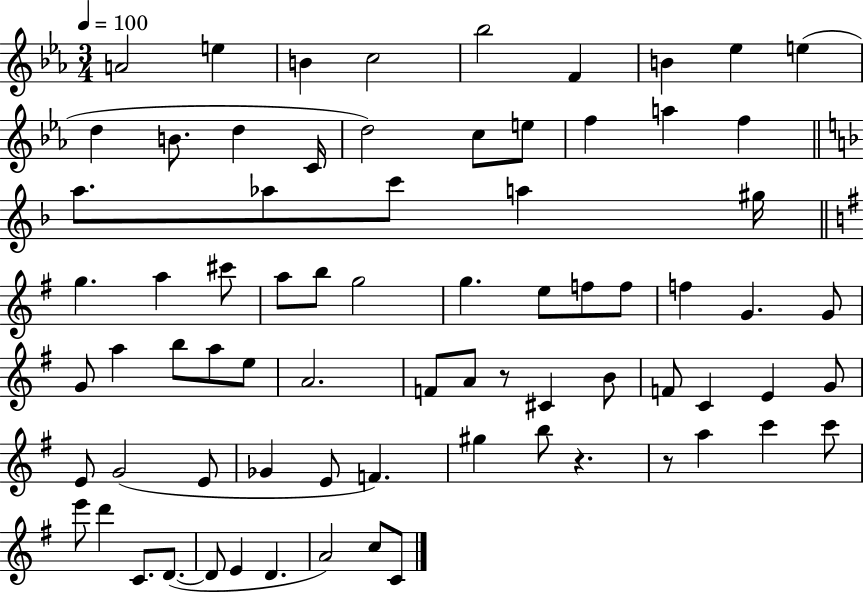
A4/h E5/q B4/q C5/h Bb5/h F4/q B4/q Eb5/q E5/q D5/q B4/e. D5/q C4/s D5/h C5/e E5/e F5/q A5/q F5/q A5/e. Ab5/e C6/e A5/q G#5/s G5/q. A5/q C#6/e A5/e B5/e G5/h G5/q. E5/e F5/e F5/e F5/q G4/q. G4/e G4/e A5/q B5/e A5/e E5/e A4/h. F4/e A4/e R/e C#4/q B4/e F4/e C4/q E4/q G4/e E4/e G4/h E4/e Gb4/q E4/e F4/q. G#5/q B5/e R/q. R/e A5/q C6/q C6/e E6/e D6/q C4/e. D4/e. D4/e E4/q D4/q. A4/h C5/e C4/e